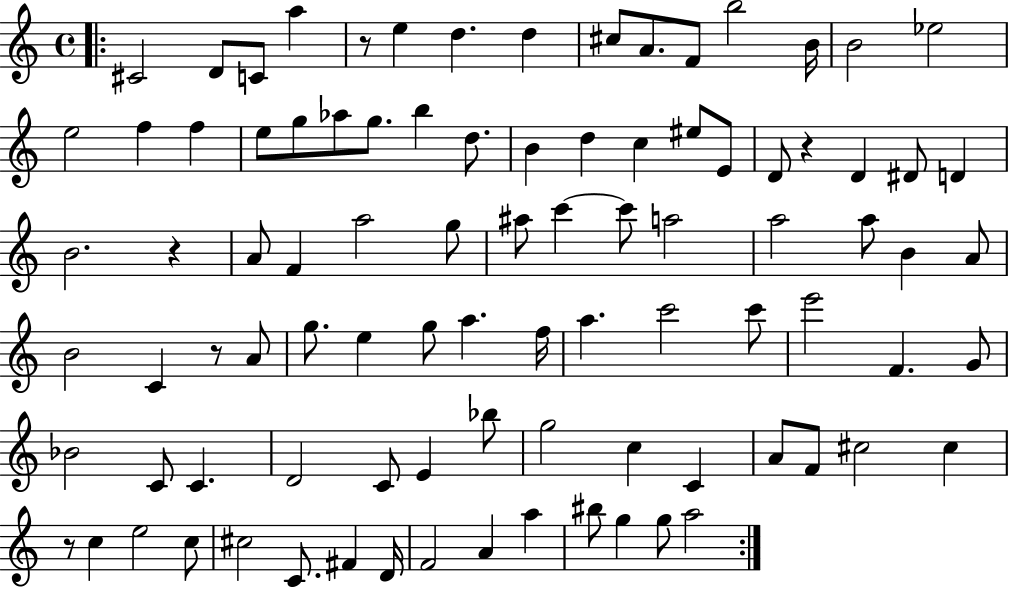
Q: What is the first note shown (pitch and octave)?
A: C#4